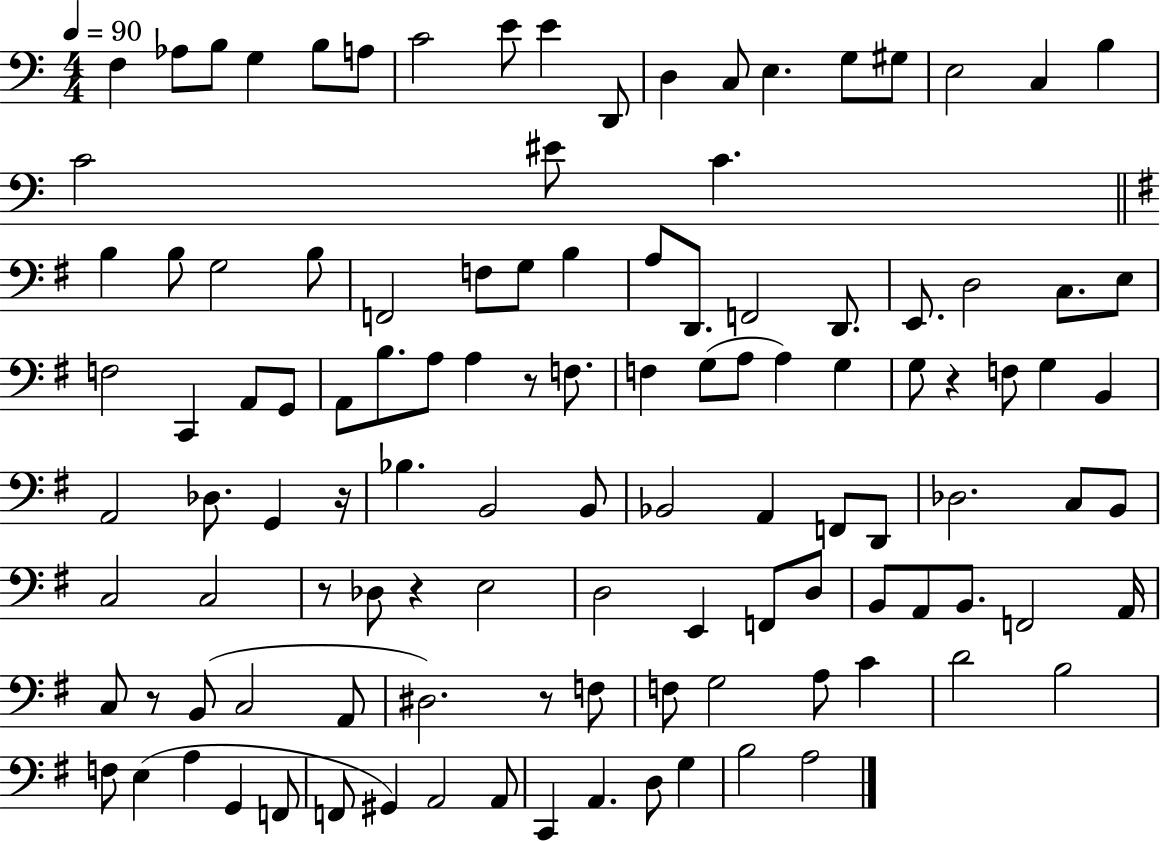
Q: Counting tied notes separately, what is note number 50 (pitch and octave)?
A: A3